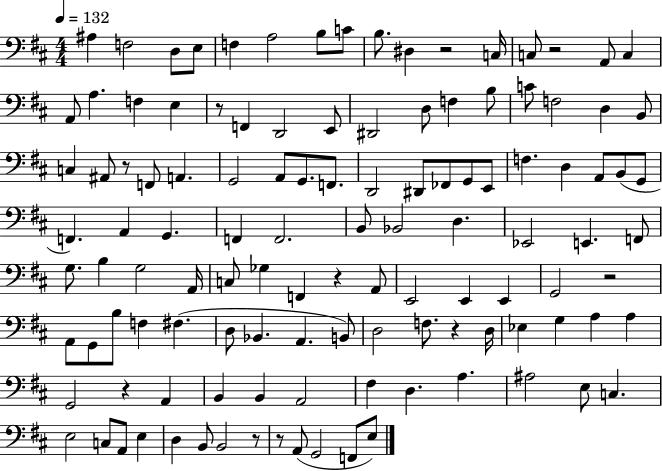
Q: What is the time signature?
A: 4/4